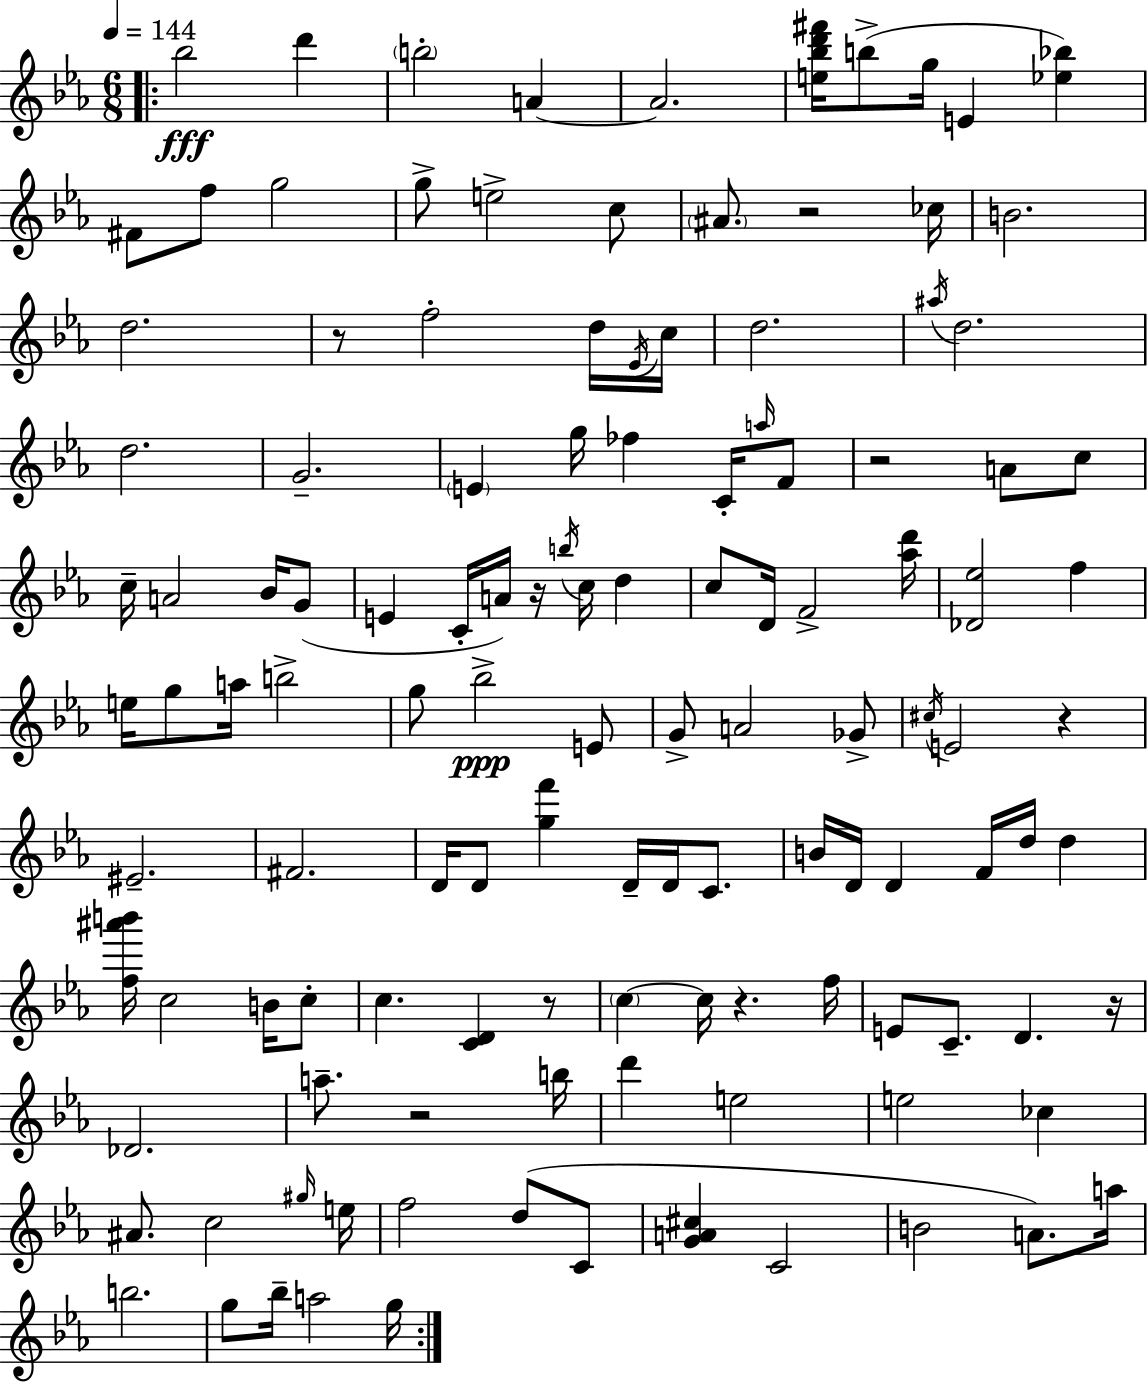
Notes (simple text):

Bb5/h D6/q B5/h A4/q A4/h. [E5,Bb5,D6,F#6]/s B5/e G5/s E4/q [Eb5,Bb5]/q F#4/e F5/e G5/h G5/e E5/h C5/e A#4/e. R/h Cb5/s B4/h. D5/h. R/e F5/h D5/s {Eb4/s} C5/s D5/h. {A#5/s} D5/h. D5/h. G4/h. E4/q G5/s Fb5/q C4/s {A5/s} F4/e R/h A4/e C5/e C5/s A4/h Bb4/s G4/e E4/q C4/s A4/s R/s {B5/s} C5/s D5/q C5/e D4/s F4/h [Ab5,D6]/s [Db4,Eb5]/h F5/q E5/s G5/e A5/s B5/h G5/e Bb5/h E4/e G4/e A4/h Gb4/e {C#5/s} E4/h R/q E#4/h. F#4/h. D4/s D4/e [G5,F6]/q D4/s D4/s C4/e. B4/s D4/s D4/q F4/s D5/s D5/q [F5,A#6,B6]/s C5/h B4/s C5/e C5/q. [C4,D4]/q R/e C5/q C5/s R/q. F5/s E4/e C4/e. D4/q. R/s Db4/h. A5/e. R/h B5/s D6/q E5/h E5/h Cb5/q A#4/e. C5/h {G#5/s} E5/s F5/h D5/e C4/e [G4,A4,C#5]/q C4/h B4/h A4/e. A5/s B5/h. G5/e Bb5/s A5/h G5/s